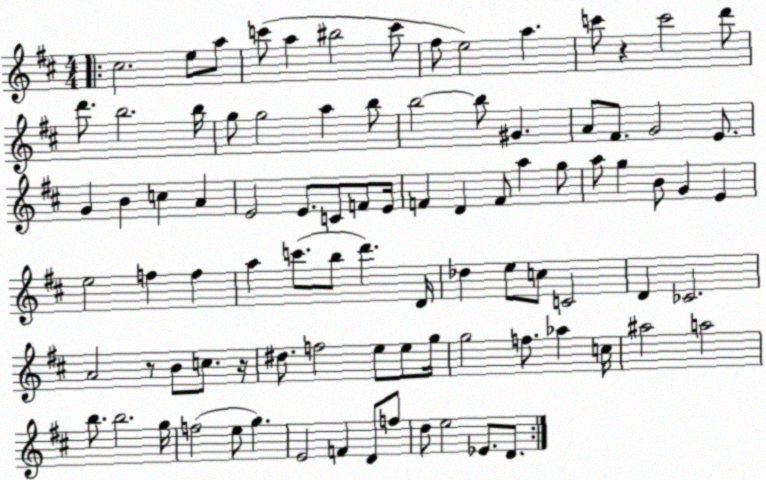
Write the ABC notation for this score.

X:1
T:
M:4/4
L:1/8
K:D
|: c6 e a | (=c' a2 ^b4 =c' | f e4) a3 | =c' z2 =c'4 d' |
d'3/2 b6 b/2 | g g4 a2 b | b4- b ^G3 | A F3/2 G4 E3/2 |
G2 B2 =c2 A2 | E4 E3/2 =C =F E/2 | =F2 D2 =F a2 g | a g2 B G2 E2 |
e4 =f2 =f2 | a2 (=c'3/2 b d'3) D/2 | _d2 e =c =C4 | D2 _C6 |
A4 z B =c3/2 z/2 | ^d3/2 =f4 e e g/2 | g4 =f3/2 _a2 =c/2 | ^a4 =a4 |
b3/2 b6 g/2 | (=f4 e g3) | E4 =F2 D =f | d e4 _E3/2 D3/2 :|